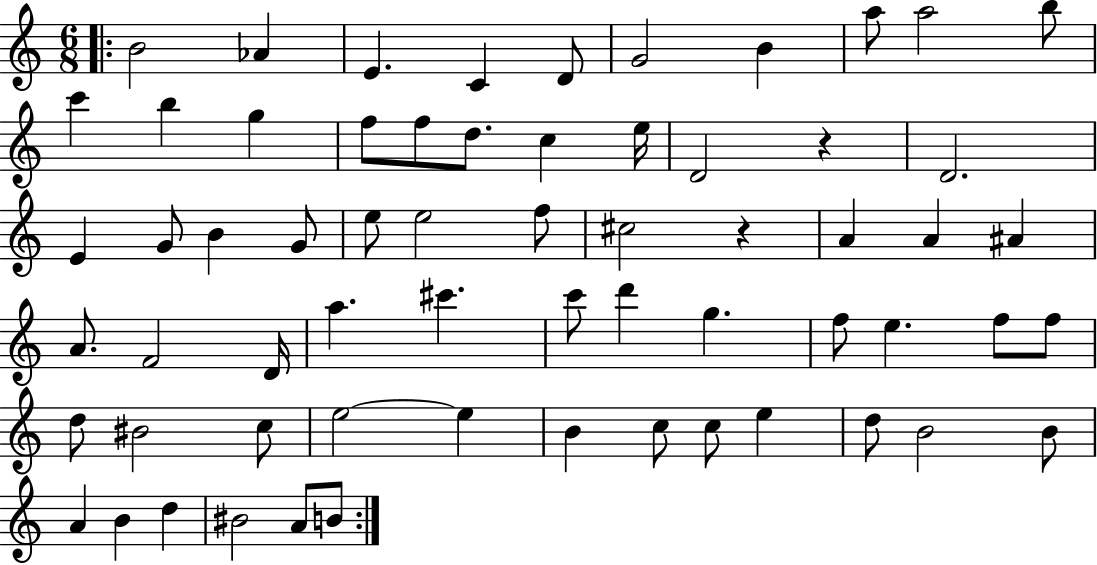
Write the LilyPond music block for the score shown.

{
  \clef treble
  \numericTimeSignature
  \time 6/8
  \key c \major
  \repeat volta 2 { \bar ".|:" b'2 aes'4 | e'4. c'4 d'8 | g'2 b'4 | a''8 a''2 b''8 | \break c'''4 b''4 g''4 | f''8 f''8 d''8. c''4 e''16 | d'2 r4 | d'2. | \break e'4 g'8 b'4 g'8 | e''8 e''2 f''8 | cis''2 r4 | a'4 a'4 ais'4 | \break a'8. f'2 d'16 | a''4. cis'''4. | c'''8 d'''4 g''4. | f''8 e''4. f''8 f''8 | \break d''8 bis'2 c''8 | e''2~ e''4 | b'4 c''8 c''8 e''4 | d''8 b'2 b'8 | \break a'4 b'4 d''4 | bis'2 a'8 b'8 | }
}